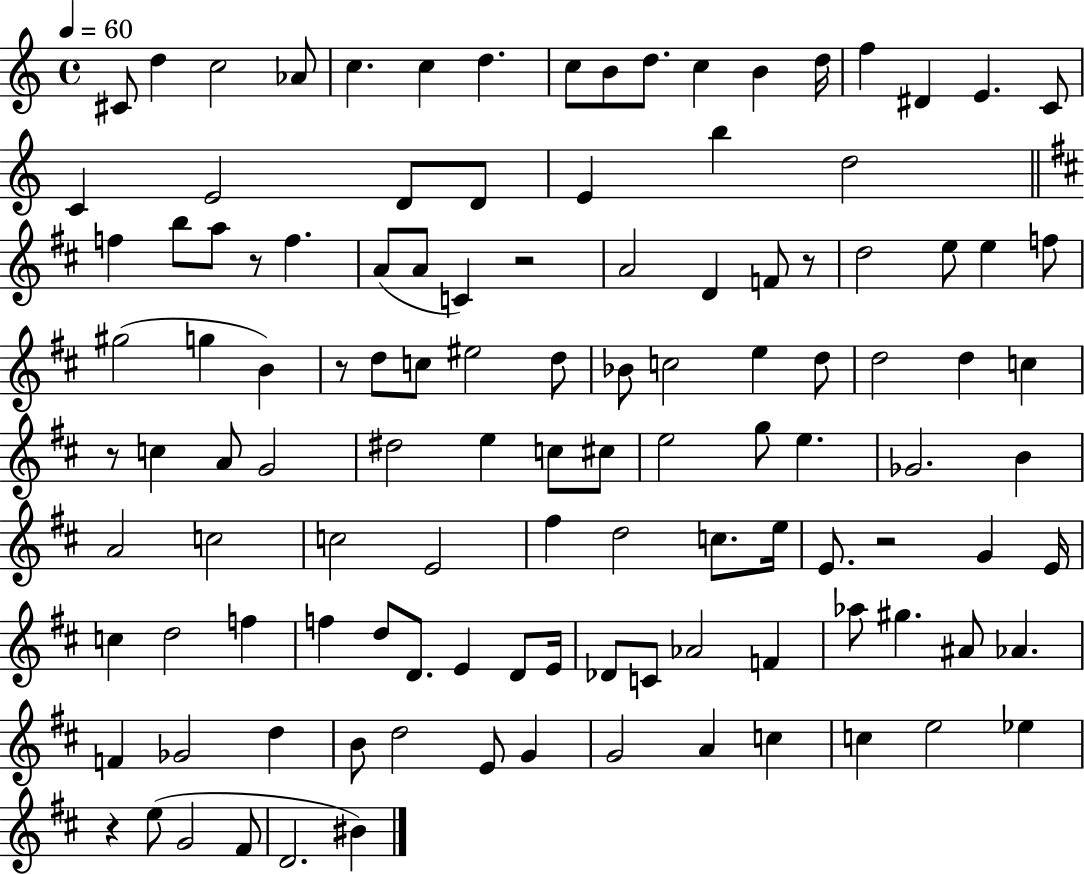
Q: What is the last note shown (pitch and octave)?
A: B#4